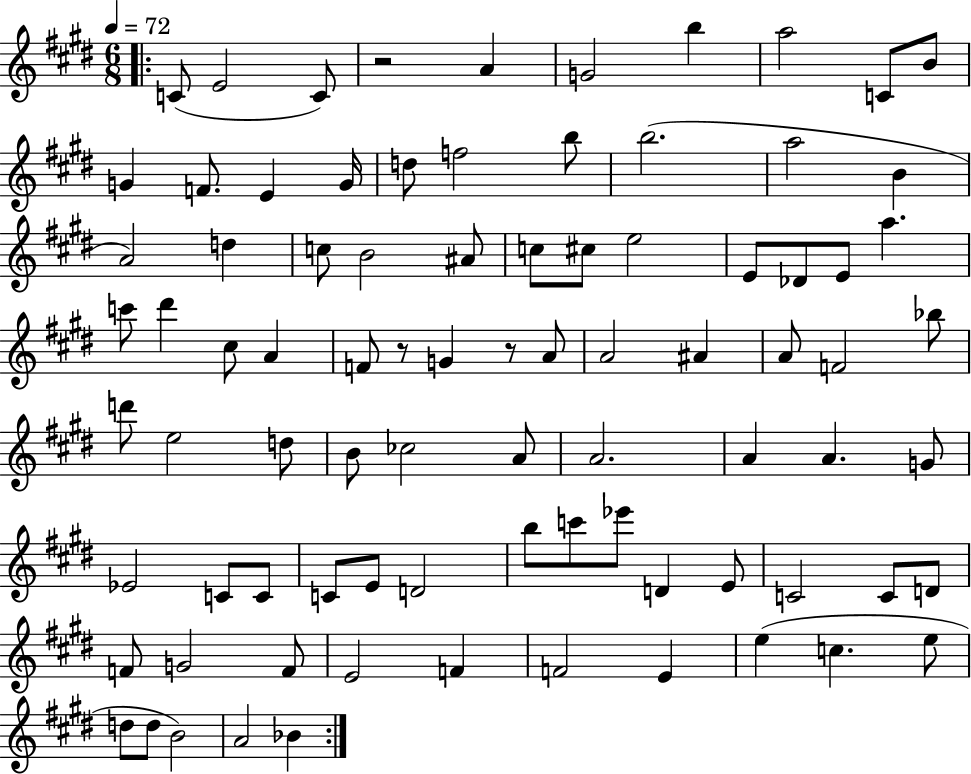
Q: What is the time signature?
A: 6/8